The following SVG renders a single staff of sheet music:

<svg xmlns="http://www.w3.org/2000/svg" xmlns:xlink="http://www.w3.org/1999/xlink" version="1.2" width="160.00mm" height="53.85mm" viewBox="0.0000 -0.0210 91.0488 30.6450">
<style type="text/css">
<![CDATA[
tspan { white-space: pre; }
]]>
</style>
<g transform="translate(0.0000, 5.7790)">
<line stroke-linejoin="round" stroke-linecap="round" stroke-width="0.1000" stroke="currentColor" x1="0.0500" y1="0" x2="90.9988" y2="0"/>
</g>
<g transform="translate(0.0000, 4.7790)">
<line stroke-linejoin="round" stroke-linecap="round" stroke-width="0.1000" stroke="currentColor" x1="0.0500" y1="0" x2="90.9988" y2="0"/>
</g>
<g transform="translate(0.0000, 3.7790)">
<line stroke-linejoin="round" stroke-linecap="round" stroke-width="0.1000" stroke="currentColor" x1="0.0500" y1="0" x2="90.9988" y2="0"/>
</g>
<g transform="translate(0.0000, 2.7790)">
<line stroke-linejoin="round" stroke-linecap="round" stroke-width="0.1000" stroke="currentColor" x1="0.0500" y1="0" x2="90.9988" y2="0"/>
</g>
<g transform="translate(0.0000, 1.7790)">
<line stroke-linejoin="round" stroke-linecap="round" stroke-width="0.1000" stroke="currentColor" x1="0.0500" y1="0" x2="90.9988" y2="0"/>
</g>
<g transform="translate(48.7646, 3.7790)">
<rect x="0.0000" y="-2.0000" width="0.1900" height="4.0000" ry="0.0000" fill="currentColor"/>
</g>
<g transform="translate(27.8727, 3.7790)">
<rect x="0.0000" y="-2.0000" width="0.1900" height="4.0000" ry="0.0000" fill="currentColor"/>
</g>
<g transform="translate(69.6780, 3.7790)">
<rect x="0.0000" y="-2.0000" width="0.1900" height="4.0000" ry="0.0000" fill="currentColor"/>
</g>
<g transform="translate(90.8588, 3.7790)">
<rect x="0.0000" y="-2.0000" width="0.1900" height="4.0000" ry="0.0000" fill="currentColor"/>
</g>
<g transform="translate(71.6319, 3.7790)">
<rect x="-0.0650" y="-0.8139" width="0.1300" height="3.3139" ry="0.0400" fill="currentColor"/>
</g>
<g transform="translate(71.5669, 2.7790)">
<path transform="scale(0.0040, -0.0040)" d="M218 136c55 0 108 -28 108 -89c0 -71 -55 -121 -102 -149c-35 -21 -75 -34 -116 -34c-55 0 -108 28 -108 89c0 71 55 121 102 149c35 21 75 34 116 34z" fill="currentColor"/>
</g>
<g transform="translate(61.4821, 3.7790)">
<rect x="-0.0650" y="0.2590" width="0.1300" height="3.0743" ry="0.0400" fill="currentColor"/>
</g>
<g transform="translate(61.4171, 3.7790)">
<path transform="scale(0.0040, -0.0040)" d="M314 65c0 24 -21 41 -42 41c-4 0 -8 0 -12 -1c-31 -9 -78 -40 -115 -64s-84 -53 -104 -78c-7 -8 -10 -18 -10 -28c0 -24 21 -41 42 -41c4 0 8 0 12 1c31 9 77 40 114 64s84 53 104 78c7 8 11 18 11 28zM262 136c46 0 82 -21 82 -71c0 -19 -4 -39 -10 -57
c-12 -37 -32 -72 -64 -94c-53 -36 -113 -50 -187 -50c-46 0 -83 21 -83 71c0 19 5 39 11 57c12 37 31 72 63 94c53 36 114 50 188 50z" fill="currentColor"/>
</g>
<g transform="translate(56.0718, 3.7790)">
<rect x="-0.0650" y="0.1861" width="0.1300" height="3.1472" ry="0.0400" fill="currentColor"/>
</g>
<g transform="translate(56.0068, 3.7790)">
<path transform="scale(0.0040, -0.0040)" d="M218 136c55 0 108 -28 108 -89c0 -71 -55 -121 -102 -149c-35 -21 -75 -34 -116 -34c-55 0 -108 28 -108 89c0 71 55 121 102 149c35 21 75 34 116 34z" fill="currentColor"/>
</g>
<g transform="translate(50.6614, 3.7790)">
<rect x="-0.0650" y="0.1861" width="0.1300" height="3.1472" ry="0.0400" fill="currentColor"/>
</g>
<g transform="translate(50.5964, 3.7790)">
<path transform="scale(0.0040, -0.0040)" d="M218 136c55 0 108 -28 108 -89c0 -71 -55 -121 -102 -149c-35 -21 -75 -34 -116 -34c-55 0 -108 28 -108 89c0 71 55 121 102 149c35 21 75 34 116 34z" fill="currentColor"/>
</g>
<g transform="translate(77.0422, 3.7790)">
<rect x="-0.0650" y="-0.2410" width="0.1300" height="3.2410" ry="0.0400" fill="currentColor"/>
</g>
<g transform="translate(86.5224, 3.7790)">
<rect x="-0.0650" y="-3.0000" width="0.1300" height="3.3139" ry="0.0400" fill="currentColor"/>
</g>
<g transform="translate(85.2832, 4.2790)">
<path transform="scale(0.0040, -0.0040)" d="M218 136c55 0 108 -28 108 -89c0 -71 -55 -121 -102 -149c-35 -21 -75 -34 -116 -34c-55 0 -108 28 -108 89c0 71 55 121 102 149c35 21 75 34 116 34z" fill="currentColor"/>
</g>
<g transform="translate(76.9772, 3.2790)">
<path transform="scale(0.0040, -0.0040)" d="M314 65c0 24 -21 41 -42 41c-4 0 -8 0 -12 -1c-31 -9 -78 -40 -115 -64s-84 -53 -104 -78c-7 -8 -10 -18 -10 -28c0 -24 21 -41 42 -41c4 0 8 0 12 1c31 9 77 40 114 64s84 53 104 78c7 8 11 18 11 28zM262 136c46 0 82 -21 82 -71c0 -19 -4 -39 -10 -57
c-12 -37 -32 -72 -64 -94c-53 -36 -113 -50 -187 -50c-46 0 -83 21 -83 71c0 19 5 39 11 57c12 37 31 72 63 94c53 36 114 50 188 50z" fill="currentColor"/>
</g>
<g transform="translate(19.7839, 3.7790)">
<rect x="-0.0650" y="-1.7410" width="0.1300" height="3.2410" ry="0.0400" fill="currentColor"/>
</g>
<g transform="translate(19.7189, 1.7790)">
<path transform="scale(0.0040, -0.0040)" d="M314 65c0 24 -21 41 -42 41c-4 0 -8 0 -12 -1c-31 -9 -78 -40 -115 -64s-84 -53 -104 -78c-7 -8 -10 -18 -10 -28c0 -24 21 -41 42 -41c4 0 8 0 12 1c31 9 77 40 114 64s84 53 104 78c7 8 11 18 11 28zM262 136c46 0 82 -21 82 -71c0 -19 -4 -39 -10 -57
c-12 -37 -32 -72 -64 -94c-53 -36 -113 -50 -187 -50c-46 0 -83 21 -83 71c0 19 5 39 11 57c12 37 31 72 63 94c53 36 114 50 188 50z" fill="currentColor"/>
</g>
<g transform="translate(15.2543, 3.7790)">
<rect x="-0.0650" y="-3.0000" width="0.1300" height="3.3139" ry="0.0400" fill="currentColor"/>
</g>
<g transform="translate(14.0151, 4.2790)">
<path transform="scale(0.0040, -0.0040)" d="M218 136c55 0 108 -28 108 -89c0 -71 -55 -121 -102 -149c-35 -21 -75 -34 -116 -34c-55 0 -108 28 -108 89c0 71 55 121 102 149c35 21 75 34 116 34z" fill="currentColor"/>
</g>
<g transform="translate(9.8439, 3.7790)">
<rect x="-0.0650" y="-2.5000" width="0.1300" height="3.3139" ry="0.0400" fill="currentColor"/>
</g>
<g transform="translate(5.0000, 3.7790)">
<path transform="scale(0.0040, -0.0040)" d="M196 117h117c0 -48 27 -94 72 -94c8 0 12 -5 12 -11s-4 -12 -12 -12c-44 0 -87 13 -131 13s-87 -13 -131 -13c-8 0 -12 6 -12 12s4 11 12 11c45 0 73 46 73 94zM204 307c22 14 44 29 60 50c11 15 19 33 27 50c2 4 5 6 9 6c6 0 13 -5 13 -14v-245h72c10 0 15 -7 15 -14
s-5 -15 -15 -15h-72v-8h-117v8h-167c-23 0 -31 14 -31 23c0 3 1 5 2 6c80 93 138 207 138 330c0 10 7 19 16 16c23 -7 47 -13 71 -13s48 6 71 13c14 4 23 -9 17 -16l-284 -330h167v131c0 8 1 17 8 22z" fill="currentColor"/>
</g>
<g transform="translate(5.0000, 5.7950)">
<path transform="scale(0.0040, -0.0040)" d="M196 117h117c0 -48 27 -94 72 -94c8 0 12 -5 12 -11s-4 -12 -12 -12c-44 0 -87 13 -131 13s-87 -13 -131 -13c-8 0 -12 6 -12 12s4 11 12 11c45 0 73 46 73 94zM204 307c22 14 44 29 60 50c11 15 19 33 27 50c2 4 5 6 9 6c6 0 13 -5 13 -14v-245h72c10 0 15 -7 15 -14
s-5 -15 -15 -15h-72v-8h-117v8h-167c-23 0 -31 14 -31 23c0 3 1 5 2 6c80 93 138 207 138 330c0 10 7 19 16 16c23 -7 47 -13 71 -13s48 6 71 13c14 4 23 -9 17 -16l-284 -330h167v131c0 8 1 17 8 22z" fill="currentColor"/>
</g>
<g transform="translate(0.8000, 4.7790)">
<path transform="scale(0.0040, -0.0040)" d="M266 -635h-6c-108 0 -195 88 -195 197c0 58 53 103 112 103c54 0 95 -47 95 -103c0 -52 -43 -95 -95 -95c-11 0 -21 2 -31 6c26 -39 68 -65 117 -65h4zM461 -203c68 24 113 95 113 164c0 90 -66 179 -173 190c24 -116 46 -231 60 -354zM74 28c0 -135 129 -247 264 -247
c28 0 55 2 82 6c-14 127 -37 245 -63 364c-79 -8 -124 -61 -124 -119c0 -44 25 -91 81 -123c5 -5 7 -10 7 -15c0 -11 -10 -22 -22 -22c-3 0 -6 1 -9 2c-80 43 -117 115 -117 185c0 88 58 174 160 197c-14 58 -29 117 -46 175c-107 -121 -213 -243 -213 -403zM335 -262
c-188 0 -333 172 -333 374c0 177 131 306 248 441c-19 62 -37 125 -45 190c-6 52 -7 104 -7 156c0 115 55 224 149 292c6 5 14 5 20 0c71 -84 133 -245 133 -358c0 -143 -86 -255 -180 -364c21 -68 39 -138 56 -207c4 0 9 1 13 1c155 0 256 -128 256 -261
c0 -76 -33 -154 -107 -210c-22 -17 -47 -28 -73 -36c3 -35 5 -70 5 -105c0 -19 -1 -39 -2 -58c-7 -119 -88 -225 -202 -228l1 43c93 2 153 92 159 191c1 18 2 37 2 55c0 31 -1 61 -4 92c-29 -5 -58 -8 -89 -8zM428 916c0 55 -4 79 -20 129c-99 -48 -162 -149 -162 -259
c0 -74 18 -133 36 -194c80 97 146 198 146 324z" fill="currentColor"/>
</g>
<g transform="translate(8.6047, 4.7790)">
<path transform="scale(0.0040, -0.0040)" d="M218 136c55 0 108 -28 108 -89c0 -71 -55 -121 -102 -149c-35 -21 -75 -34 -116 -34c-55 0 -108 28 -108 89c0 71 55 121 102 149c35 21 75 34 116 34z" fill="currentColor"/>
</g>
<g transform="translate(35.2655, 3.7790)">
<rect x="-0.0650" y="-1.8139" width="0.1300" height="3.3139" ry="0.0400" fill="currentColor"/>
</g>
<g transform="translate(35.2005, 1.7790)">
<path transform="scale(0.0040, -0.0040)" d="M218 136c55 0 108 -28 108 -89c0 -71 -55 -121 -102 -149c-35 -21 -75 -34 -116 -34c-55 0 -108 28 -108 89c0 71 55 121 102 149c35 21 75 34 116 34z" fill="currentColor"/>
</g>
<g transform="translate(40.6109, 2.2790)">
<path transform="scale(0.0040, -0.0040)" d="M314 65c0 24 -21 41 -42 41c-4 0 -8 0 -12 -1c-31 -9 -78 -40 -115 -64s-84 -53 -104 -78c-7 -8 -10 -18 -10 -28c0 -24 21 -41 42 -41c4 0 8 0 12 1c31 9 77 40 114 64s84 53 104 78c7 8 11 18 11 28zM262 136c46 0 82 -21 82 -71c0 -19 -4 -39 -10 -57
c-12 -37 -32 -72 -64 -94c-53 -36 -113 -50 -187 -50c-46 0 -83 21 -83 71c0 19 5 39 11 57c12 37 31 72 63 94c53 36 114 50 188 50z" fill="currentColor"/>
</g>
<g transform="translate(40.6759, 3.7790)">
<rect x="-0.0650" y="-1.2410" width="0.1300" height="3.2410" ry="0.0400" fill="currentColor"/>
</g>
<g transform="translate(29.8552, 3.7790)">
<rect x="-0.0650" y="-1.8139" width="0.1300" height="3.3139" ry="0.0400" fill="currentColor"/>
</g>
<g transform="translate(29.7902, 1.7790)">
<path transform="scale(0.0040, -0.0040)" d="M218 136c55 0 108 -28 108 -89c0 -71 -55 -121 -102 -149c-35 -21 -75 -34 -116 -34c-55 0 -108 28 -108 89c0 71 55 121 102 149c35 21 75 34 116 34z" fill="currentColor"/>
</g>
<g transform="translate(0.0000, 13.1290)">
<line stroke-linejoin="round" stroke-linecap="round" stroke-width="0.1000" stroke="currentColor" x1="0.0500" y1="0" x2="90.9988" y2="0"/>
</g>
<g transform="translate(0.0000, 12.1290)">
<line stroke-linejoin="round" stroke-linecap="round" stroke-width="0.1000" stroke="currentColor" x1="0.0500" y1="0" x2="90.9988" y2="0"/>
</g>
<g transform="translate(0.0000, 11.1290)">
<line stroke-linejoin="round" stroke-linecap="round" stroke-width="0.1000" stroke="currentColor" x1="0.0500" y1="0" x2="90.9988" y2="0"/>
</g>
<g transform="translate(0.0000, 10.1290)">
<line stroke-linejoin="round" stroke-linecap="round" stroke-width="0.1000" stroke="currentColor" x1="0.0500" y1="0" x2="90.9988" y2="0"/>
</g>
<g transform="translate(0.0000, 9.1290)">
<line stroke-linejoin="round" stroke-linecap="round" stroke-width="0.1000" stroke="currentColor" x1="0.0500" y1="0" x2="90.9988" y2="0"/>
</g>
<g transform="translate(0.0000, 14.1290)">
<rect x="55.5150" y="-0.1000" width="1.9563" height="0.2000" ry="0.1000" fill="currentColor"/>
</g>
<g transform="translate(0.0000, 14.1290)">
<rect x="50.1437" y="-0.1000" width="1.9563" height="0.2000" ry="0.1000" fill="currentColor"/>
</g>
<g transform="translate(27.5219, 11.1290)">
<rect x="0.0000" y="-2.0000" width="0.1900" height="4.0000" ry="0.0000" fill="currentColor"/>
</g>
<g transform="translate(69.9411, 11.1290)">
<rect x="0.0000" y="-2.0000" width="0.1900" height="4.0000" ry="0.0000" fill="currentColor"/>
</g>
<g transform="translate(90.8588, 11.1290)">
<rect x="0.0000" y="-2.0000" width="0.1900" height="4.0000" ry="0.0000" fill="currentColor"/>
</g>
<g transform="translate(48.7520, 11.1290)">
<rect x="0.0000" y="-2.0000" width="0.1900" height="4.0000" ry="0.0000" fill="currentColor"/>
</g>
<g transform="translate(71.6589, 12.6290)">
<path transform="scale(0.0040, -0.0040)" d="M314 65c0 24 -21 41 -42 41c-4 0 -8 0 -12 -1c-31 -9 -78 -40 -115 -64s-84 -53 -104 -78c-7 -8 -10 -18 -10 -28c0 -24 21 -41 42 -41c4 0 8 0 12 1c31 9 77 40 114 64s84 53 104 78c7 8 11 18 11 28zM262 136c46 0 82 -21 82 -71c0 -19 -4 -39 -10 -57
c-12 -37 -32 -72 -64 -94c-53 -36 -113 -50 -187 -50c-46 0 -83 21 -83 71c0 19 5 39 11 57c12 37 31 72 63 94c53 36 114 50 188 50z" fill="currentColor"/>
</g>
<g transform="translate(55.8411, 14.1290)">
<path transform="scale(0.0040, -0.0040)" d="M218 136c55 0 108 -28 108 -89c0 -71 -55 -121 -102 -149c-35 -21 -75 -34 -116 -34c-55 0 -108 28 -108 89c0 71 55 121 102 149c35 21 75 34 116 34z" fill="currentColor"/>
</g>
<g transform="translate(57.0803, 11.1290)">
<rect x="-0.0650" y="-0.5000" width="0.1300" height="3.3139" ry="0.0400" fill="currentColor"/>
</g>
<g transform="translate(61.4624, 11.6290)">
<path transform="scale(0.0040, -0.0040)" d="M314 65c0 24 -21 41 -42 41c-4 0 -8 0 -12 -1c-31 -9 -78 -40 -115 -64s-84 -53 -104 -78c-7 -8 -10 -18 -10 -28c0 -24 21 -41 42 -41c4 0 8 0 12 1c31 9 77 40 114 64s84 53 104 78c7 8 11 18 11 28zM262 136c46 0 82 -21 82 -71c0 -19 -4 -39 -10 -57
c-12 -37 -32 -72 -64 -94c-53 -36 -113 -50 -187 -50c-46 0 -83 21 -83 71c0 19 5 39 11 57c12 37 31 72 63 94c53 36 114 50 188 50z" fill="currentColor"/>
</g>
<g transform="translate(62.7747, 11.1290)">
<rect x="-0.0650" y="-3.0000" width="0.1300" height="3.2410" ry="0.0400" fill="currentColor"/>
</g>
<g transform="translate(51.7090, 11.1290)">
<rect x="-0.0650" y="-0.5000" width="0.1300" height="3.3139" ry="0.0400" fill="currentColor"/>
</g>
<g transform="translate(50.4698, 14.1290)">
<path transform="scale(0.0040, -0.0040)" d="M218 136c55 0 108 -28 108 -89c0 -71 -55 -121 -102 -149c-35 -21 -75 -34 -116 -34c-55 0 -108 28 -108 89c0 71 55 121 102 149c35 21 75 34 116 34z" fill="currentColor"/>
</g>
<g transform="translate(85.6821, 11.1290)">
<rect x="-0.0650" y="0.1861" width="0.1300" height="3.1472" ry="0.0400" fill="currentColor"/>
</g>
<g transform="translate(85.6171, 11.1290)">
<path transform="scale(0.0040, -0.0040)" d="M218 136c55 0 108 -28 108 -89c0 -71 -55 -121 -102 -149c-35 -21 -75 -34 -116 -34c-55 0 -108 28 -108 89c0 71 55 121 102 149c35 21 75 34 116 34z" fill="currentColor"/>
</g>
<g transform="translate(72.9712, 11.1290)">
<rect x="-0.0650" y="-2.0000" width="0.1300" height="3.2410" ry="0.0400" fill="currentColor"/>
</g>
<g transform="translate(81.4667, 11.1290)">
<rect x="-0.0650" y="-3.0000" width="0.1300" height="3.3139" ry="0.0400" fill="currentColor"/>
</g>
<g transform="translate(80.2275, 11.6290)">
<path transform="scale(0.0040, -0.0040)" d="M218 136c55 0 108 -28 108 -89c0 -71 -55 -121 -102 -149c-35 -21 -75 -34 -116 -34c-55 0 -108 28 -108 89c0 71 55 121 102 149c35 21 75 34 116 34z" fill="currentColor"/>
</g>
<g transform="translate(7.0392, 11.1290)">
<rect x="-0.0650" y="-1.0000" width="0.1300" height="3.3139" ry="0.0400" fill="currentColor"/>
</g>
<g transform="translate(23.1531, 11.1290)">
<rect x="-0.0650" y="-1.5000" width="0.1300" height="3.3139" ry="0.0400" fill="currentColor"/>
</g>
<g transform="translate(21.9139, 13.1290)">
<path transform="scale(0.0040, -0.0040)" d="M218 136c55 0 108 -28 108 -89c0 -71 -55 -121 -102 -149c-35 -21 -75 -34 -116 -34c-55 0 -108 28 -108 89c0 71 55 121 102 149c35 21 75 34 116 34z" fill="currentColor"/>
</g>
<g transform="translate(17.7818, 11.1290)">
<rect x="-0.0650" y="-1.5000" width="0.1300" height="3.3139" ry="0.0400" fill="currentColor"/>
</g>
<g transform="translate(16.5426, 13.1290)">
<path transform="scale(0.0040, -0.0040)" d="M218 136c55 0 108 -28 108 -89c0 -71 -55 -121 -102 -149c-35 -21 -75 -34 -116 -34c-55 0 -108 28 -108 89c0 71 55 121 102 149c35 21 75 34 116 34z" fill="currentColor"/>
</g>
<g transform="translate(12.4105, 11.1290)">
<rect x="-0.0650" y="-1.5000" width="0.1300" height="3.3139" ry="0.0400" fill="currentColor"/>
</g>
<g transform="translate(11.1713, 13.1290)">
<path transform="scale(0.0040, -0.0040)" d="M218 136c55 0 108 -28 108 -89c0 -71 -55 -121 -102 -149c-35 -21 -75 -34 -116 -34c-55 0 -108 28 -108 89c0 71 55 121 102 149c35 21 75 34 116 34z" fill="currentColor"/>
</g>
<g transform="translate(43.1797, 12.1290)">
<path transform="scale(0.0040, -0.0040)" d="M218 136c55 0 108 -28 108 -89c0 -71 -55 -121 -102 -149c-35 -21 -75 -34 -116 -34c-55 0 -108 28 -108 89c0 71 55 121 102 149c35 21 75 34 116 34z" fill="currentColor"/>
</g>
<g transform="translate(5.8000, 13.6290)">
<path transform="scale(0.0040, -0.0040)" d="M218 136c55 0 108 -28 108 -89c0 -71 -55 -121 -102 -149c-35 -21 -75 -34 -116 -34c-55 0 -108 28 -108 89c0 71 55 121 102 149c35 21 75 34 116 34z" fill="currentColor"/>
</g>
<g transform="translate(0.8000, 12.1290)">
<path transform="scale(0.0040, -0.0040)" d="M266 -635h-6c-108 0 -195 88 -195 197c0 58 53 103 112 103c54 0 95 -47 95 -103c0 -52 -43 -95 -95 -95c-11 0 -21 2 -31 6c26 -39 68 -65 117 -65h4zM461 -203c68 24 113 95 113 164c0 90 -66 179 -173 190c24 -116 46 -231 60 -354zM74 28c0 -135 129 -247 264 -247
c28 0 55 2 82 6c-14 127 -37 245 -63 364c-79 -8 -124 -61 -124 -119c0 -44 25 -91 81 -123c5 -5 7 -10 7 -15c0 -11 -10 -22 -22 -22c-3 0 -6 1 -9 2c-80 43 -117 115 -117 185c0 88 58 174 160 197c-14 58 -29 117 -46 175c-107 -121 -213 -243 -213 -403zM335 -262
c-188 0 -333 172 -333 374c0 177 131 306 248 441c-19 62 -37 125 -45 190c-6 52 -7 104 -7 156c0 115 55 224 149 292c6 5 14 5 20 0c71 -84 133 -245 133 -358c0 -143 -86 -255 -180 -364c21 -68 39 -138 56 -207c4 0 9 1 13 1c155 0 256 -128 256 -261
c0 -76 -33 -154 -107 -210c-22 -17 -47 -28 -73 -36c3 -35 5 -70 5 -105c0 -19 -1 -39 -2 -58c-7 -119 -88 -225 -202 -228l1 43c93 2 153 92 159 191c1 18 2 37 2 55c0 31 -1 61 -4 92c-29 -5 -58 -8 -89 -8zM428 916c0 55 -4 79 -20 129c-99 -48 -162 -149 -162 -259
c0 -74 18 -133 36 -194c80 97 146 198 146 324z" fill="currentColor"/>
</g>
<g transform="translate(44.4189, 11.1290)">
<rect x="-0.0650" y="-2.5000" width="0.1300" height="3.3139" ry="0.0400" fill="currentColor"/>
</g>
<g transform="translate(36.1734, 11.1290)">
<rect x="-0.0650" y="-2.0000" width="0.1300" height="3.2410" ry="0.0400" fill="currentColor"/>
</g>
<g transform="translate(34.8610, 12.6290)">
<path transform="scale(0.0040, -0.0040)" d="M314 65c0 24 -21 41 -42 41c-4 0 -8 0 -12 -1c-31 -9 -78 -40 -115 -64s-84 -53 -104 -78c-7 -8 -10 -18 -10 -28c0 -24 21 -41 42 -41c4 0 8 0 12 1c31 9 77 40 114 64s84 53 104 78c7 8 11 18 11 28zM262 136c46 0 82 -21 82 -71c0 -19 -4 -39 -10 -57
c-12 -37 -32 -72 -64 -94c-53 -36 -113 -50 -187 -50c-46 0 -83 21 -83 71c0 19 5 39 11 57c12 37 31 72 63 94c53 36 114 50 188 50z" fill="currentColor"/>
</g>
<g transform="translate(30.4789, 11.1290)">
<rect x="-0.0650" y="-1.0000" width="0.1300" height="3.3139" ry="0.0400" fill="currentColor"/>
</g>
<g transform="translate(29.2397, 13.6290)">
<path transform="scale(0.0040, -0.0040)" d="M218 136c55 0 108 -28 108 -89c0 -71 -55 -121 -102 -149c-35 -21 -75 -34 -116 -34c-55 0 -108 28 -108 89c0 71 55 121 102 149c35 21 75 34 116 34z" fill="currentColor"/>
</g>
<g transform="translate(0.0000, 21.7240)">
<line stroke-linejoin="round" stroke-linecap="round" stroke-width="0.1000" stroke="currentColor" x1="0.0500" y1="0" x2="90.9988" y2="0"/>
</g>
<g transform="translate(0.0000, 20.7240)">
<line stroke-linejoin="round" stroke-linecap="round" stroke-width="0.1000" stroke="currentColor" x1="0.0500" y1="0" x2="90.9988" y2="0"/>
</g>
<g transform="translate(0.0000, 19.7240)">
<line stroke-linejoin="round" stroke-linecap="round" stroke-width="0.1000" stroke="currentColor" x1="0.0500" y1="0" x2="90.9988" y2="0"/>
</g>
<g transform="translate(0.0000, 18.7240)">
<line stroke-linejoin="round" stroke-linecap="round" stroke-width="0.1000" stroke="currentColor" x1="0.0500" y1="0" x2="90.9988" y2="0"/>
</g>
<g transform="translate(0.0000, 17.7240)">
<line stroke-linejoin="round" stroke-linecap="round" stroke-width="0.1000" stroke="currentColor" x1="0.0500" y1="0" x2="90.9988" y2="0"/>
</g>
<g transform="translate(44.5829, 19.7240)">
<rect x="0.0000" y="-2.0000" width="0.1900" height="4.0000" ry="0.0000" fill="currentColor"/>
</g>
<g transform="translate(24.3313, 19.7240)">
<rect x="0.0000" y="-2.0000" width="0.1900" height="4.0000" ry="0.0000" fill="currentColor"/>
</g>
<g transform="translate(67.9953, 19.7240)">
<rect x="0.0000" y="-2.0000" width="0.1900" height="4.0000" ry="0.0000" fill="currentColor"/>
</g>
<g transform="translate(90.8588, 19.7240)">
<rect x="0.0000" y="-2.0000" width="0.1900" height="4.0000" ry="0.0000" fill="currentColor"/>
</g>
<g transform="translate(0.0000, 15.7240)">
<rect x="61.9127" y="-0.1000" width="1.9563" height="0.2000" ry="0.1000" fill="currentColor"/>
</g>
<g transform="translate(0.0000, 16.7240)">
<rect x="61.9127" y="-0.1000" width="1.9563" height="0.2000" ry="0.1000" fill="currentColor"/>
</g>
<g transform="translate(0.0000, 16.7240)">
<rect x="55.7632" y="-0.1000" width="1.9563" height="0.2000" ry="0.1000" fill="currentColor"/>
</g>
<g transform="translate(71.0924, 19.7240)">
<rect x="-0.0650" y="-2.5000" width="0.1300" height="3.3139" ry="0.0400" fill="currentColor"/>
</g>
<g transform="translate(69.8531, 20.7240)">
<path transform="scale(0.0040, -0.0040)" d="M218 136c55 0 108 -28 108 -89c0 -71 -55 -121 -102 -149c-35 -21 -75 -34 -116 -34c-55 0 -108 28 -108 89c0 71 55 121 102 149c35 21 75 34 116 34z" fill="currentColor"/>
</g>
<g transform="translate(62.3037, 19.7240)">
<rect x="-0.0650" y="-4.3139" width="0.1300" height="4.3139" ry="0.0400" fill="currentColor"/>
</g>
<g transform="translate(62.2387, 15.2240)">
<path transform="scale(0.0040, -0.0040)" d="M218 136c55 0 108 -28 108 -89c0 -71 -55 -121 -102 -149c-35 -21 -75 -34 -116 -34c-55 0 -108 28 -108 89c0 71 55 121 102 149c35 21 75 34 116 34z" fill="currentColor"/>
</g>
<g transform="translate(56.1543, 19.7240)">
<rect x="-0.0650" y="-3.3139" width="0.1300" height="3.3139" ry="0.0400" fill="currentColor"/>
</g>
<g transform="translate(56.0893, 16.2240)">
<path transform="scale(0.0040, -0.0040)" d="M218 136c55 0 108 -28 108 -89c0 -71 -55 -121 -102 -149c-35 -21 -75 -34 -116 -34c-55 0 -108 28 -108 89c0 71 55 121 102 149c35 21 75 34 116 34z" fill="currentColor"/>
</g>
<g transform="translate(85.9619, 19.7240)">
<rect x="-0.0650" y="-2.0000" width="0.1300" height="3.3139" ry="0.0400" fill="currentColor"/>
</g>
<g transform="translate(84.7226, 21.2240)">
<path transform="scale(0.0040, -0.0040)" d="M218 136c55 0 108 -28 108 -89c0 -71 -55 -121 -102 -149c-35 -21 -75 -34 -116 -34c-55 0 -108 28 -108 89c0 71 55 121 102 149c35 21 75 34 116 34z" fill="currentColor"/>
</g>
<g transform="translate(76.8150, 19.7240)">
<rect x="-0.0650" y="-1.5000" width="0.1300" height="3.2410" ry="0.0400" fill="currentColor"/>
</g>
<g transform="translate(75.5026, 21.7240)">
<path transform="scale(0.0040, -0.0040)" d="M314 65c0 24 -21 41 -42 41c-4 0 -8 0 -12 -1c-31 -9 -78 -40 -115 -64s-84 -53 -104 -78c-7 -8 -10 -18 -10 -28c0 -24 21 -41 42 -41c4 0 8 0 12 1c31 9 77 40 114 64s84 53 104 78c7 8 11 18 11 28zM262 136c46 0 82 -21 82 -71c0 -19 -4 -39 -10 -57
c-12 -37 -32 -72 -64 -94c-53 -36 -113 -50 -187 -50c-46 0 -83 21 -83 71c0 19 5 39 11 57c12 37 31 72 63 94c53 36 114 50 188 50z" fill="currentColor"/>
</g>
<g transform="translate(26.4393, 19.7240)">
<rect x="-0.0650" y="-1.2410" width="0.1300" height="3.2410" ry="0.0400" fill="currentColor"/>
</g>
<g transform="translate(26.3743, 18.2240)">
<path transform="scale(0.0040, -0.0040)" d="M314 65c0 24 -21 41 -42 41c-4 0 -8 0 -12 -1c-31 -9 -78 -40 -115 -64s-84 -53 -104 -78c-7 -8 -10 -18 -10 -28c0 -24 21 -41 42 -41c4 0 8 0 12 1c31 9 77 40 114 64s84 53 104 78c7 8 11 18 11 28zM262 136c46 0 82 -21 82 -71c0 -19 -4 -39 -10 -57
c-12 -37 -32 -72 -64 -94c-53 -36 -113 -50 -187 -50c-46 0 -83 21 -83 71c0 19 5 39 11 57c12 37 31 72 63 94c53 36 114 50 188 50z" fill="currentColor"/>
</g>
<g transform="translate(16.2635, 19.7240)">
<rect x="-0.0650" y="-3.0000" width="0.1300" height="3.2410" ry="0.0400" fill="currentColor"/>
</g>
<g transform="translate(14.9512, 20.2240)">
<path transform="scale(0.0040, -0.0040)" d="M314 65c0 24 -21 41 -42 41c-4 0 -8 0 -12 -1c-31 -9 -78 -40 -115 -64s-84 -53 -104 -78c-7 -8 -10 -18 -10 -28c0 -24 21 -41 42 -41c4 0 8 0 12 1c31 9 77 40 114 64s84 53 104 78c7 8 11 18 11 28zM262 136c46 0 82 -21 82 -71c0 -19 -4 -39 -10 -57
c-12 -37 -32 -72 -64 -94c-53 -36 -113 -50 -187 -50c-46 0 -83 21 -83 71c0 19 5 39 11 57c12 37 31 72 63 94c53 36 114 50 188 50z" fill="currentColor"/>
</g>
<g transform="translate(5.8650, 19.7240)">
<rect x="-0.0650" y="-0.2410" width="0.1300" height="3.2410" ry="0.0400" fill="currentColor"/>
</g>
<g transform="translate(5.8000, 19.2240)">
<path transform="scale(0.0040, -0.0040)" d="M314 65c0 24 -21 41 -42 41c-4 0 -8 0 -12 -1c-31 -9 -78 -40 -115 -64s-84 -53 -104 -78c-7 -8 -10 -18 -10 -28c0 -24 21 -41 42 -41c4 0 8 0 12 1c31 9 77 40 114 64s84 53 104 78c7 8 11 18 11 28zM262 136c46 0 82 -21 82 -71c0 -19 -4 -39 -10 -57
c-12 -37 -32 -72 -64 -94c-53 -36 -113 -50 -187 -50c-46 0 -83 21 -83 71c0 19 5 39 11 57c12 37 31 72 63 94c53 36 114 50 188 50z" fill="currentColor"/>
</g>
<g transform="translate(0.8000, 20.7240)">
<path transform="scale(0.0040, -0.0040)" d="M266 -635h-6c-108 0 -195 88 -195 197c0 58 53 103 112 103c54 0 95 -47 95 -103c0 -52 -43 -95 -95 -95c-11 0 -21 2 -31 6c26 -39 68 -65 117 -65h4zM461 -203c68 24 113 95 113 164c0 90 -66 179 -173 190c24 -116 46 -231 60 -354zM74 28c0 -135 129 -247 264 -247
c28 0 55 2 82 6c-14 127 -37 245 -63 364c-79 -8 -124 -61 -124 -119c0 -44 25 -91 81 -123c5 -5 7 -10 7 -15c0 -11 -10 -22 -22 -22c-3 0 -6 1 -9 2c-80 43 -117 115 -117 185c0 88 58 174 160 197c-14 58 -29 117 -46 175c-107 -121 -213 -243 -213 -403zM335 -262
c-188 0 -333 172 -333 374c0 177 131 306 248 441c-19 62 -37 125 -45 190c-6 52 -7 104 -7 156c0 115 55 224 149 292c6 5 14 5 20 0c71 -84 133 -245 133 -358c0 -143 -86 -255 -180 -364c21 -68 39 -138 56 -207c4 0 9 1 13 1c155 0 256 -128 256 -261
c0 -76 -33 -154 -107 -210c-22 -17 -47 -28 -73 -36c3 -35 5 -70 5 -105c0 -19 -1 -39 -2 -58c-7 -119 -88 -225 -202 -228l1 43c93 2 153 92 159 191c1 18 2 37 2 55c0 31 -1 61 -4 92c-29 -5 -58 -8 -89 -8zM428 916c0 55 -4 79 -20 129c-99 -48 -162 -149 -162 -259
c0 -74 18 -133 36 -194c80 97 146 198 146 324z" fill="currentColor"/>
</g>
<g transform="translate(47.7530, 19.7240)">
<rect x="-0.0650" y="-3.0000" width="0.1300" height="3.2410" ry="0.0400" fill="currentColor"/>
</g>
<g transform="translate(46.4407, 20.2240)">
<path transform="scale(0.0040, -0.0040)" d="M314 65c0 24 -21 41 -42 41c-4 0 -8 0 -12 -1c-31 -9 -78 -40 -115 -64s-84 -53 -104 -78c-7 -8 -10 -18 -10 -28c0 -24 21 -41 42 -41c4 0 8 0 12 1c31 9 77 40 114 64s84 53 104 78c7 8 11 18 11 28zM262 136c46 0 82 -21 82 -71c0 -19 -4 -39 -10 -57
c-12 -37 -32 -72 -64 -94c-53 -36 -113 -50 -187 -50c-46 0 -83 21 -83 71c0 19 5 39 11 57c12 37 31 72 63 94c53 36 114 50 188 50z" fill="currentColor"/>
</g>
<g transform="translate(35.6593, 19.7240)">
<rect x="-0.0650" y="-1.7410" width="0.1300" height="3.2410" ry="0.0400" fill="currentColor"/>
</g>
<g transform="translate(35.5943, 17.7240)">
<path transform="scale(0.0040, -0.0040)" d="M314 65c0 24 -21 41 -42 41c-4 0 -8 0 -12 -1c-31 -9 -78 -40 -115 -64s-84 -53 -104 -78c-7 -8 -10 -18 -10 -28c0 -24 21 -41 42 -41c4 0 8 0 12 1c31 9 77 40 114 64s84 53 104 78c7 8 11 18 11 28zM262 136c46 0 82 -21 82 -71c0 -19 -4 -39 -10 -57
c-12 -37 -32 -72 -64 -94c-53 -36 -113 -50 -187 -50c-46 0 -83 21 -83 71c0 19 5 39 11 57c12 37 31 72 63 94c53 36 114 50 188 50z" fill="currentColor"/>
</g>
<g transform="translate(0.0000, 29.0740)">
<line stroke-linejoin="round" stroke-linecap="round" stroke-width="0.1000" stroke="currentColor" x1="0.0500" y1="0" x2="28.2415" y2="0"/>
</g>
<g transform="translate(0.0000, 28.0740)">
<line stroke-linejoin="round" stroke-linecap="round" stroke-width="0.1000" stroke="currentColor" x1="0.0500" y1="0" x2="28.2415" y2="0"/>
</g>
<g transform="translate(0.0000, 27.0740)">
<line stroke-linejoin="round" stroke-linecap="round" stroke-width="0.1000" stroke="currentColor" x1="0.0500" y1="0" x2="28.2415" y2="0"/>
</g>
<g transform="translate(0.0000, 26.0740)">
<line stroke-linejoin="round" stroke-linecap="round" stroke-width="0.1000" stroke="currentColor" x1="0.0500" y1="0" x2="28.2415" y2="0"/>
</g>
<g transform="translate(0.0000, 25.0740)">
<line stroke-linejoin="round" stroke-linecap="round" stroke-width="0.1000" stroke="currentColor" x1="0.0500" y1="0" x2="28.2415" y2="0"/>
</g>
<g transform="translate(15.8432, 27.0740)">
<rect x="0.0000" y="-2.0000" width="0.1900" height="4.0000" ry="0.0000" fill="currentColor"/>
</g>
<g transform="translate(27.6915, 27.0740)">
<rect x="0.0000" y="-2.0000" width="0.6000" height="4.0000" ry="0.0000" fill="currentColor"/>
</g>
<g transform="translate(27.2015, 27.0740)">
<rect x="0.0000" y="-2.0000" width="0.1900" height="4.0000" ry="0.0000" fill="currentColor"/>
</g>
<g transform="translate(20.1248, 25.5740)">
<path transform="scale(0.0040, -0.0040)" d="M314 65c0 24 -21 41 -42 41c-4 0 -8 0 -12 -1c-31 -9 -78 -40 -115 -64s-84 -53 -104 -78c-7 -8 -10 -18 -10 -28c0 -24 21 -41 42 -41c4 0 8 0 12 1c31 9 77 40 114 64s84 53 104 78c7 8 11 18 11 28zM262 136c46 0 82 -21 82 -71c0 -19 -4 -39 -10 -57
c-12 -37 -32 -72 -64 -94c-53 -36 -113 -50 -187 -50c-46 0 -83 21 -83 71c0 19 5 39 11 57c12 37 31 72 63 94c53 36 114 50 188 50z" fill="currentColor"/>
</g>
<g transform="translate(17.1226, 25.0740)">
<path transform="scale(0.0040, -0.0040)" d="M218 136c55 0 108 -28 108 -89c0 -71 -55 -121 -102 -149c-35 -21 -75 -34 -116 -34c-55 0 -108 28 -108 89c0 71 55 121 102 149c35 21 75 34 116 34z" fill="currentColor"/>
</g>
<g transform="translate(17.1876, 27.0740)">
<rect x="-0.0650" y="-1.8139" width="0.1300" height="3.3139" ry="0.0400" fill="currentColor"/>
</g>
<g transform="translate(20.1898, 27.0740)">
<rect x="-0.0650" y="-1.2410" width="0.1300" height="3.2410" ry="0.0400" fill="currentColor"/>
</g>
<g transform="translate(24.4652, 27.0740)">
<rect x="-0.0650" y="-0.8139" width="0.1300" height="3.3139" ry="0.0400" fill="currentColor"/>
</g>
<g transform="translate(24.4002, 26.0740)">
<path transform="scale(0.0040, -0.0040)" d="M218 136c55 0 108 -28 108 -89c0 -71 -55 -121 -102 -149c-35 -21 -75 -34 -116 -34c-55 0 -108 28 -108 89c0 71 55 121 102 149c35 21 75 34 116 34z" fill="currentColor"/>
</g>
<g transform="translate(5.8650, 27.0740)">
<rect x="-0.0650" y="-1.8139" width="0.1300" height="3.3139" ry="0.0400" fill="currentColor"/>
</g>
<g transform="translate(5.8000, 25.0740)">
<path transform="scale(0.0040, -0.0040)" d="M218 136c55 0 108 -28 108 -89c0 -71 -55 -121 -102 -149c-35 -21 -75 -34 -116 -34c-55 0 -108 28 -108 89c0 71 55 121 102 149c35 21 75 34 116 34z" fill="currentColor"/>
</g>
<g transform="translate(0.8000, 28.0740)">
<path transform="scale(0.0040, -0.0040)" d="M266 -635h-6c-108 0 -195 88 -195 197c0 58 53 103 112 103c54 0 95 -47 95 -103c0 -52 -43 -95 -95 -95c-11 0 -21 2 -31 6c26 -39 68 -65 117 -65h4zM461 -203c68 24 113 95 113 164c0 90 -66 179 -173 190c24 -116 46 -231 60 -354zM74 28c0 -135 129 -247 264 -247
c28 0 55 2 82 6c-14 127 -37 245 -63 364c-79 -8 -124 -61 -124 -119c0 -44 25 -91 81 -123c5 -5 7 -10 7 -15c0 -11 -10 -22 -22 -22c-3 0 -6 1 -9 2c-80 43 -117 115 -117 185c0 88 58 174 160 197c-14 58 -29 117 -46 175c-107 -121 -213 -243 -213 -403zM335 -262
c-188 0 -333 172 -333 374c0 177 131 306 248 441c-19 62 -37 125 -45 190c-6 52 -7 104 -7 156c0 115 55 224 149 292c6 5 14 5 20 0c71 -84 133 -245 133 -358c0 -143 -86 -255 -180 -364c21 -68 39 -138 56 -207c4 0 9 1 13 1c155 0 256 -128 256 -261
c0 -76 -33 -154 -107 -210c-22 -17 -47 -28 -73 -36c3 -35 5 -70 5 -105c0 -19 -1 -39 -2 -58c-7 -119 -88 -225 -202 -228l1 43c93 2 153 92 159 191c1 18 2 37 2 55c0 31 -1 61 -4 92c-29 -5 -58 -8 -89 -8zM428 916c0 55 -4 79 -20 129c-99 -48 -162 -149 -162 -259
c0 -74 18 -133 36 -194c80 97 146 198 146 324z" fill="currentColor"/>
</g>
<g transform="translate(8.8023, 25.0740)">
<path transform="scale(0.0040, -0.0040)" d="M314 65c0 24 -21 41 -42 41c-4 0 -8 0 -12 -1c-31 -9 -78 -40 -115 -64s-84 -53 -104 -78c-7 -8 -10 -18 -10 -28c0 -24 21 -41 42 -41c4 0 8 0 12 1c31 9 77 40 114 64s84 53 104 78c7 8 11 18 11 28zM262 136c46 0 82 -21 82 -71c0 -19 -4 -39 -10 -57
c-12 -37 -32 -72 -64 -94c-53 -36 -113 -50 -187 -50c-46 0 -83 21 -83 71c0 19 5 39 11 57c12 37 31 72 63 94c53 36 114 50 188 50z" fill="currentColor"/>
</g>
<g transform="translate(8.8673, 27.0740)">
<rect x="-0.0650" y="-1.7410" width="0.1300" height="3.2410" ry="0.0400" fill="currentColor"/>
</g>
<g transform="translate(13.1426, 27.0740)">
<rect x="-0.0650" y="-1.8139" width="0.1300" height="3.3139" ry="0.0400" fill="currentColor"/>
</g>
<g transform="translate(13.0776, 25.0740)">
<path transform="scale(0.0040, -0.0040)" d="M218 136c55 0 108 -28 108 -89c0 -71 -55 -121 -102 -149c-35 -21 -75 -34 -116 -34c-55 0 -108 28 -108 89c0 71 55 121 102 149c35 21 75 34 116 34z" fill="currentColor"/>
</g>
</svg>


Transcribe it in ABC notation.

X:1
T:
M:4/4
L:1/8
K:C
G2 A2 f4 | f2 f2 e4 | B2 B2 B4 | d2 c4 A2 |
D2 E2 E2 E2 | D2 F4 G2 | C2 C2 A4 | F4 A2 B2 |
c4 A4 | e4 f4 | A4 b2 d'2 | G2 E4 F2 |
f2 f4 f2 | f2 e4 d2 |]